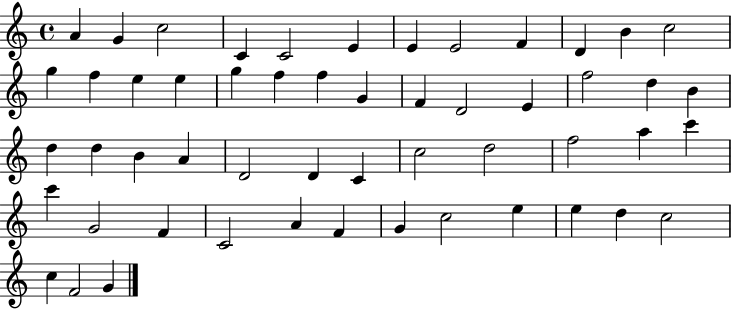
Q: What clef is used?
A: treble